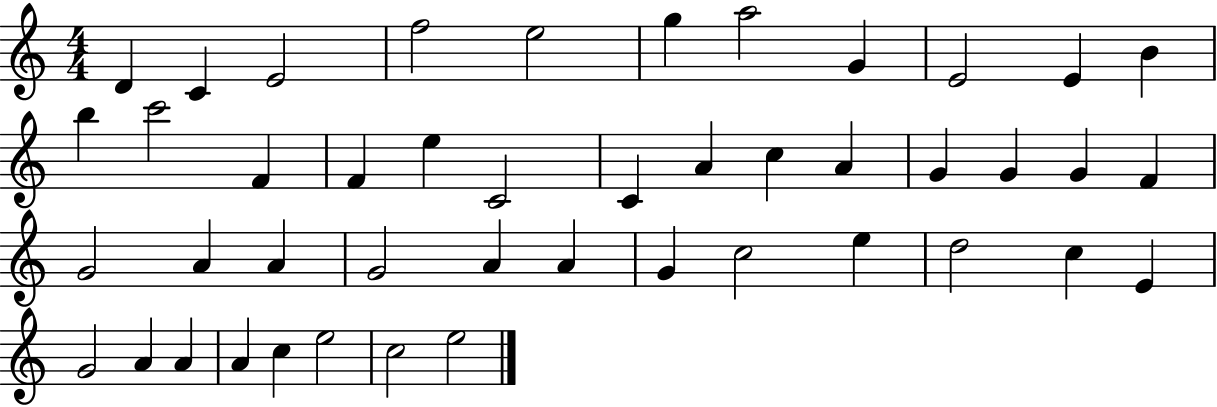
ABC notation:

X:1
T:
M:4/4
L:1/8
K:C
D2 C2 E4 | f4 e4 | g2 a4 G2 | E4 E2 B2 |
b2 c'4 F2 | F2 e2 C4 | C2 A2 c2 A2 | G2 G2 G2 F2 |
G4 A2 A2 | G4 A2 A2 | G2 c4 e2 | d4 c2 E2 |
G4 A2 A2 | A2 c2 e4 | c4 e4 |]